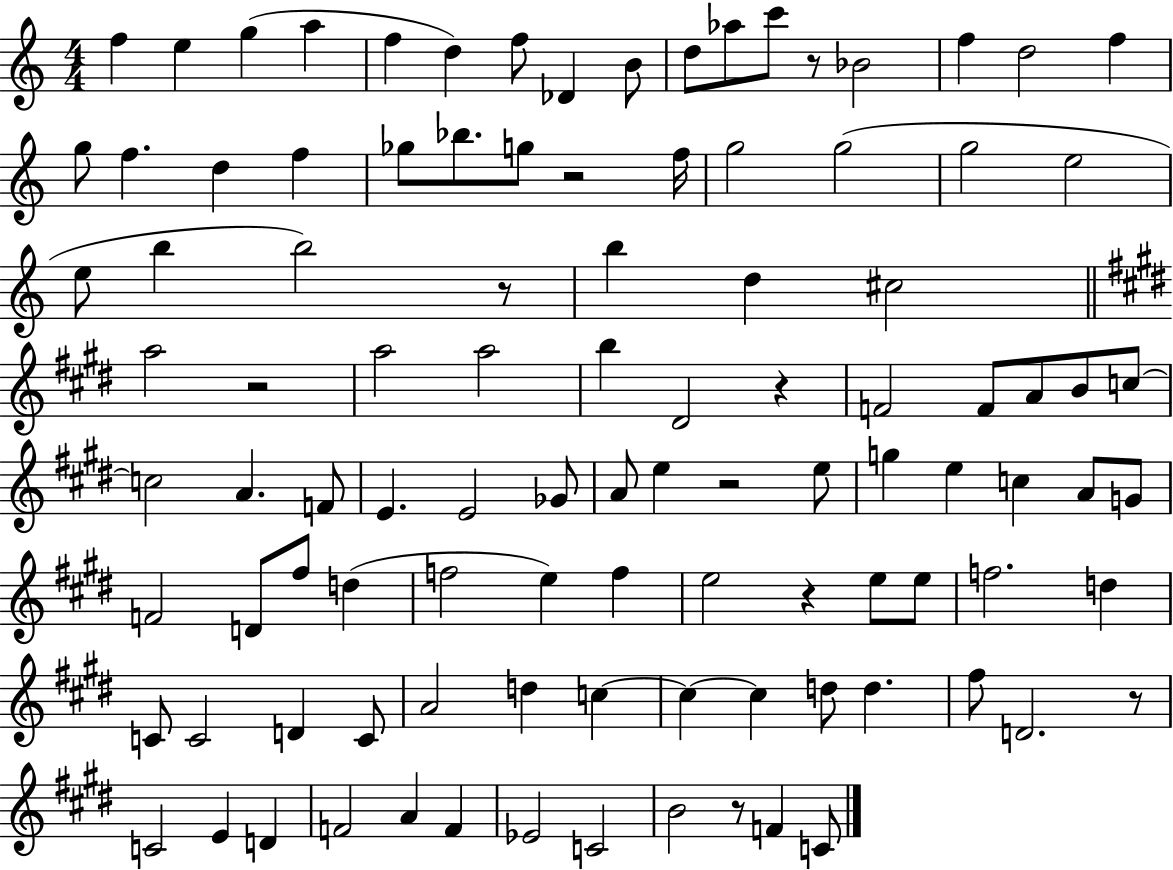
{
  \clef treble
  \numericTimeSignature
  \time 4/4
  \key c \major
  f''4 e''4 g''4( a''4 | f''4 d''4) f''8 des'4 b'8 | d''8 aes''8 c'''8 r8 bes'2 | f''4 d''2 f''4 | \break g''8 f''4. d''4 f''4 | ges''8 bes''8. g''8 r2 f''16 | g''2 g''2( | g''2 e''2 | \break e''8 b''4 b''2) r8 | b''4 d''4 cis''2 | \bar "||" \break \key e \major a''2 r2 | a''2 a''2 | b''4 dis'2 r4 | f'2 f'8 a'8 b'8 c''8~ | \break c''2 a'4. f'8 | e'4. e'2 ges'8 | a'8 e''4 r2 e''8 | g''4 e''4 c''4 a'8 g'8 | \break f'2 d'8 fis''8 d''4( | f''2 e''4) f''4 | e''2 r4 e''8 e''8 | f''2. d''4 | \break c'8 c'2 d'4 c'8 | a'2 d''4 c''4~ | c''4~ c''4 d''8 d''4. | fis''8 d'2. r8 | \break c'2 e'4 d'4 | f'2 a'4 f'4 | ees'2 c'2 | b'2 r8 f'4 c'8 | \break \bar "|."
}